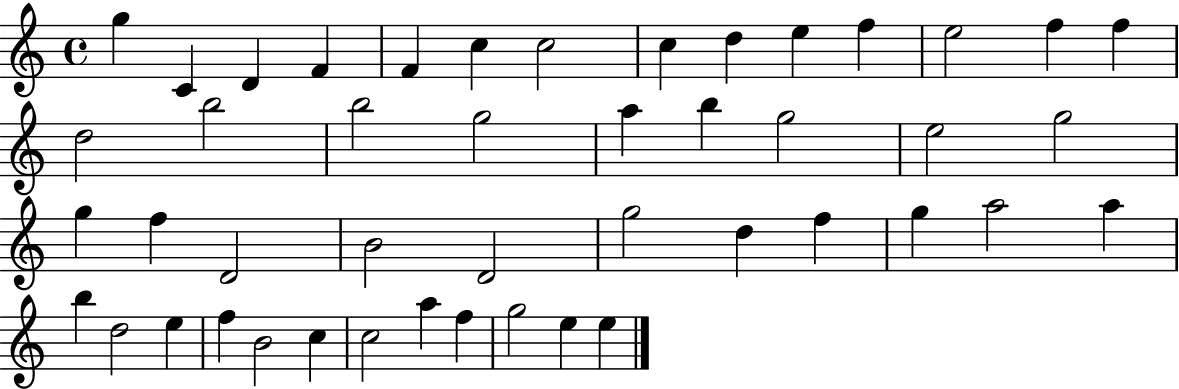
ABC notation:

X:1
T:
M:C
L:1/8
K:C
g2 C2 D2 F2 | F2 c2 c4 | c2 d2 e2 f2 | e4 f2 f2 |
d4 b4 | b4 g4 | a2 b2 g4 | e4 g4 |
g2 f2 D4 | B4 D4 | g4 d2 f2 | g2 a4 a2 |
b2 d4 e2 | f2 B4 c2 | c4 a2 f2 | g4 e2 e2 |]